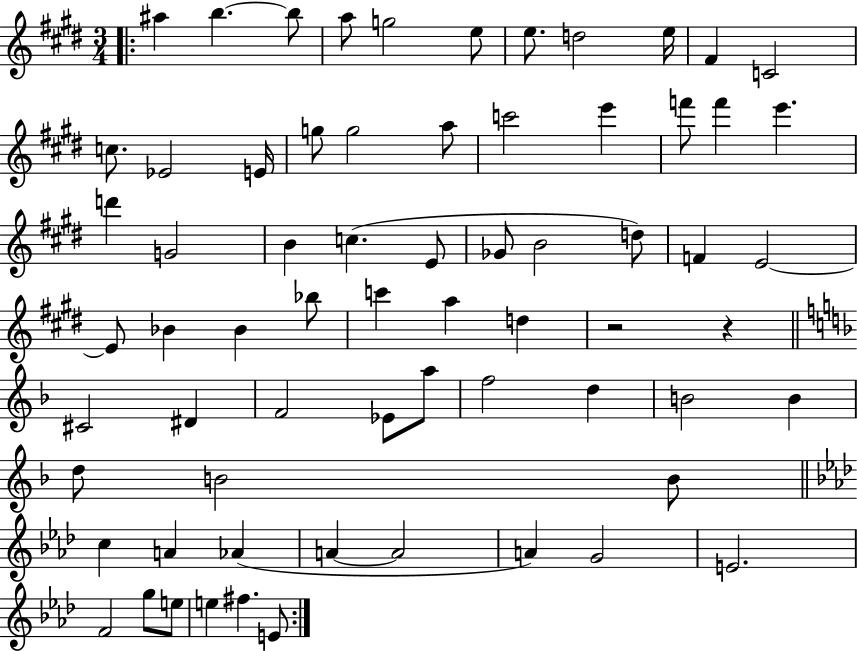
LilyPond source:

{
  \clef treble
  \numericTimeSignature
  \time 3/4
  \key e \major
  \repeat volta 2 { \bar ".|:" ais''4 b''4.~ b''8 | a''8 g''2 e''8 | e''8. d''2 e''16 | fis'4 c'2 | \break c''8. ees'2 e'16 | g''8 g''2 a''8 | c'''2 e'''4 | f'''8 f'''4 e'''4. | \break d'''4 g'2 | b'4 c''4.( e'8 | ges'8 b'2 d''8) | f'4 e'2~ | \break e'8 bes'4 bes'4 bes''8 | c'''4 a''4 d''4 | r2 r4 | \bar "||" \break \key d \minor cis'2 dis'4 | f'2 ees'8 a''8 | f''2 d''4 | b'2 b'4 | \break d''8 b'2 b'8 | \bar "||" \break \key aes \major c''4 a'4 aes'4( | a'4~ a'2 | a'4) g'2 | e'2. | \break f'2 g''8 e''8 | e''4 fis''4. e'8 | }
}